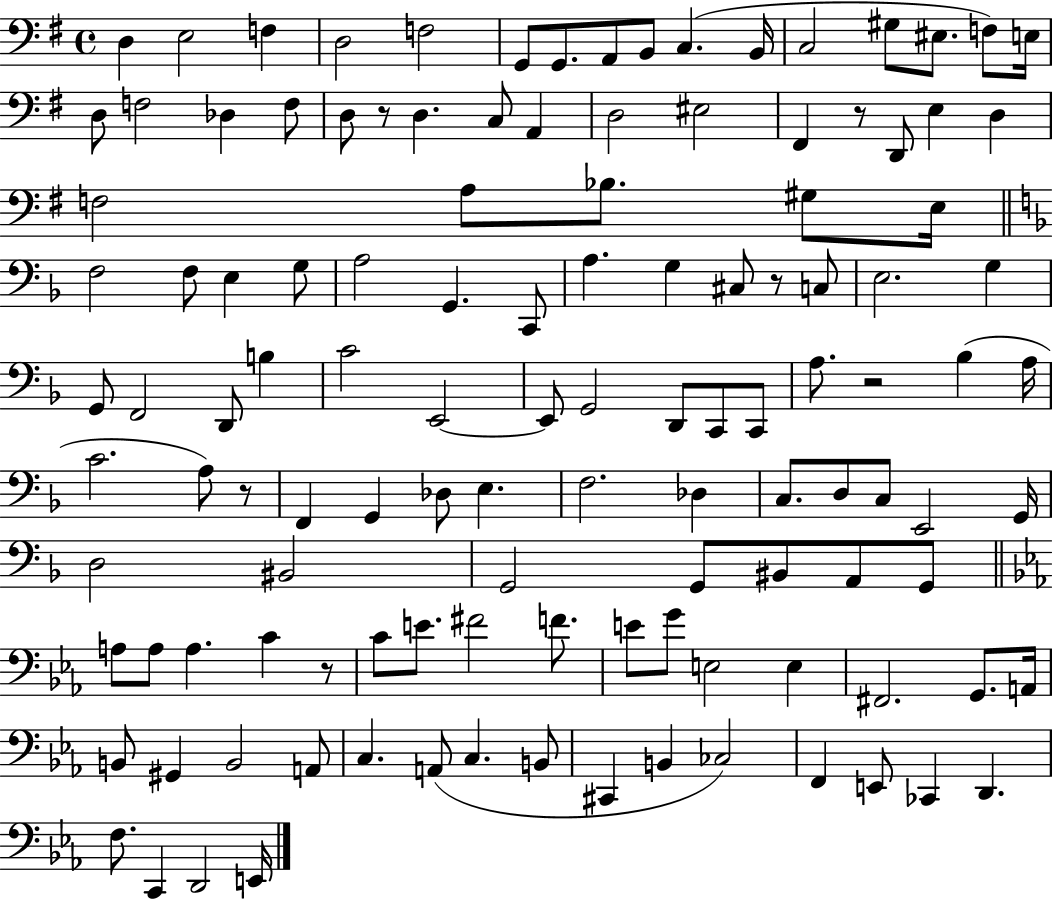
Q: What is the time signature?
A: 4/4